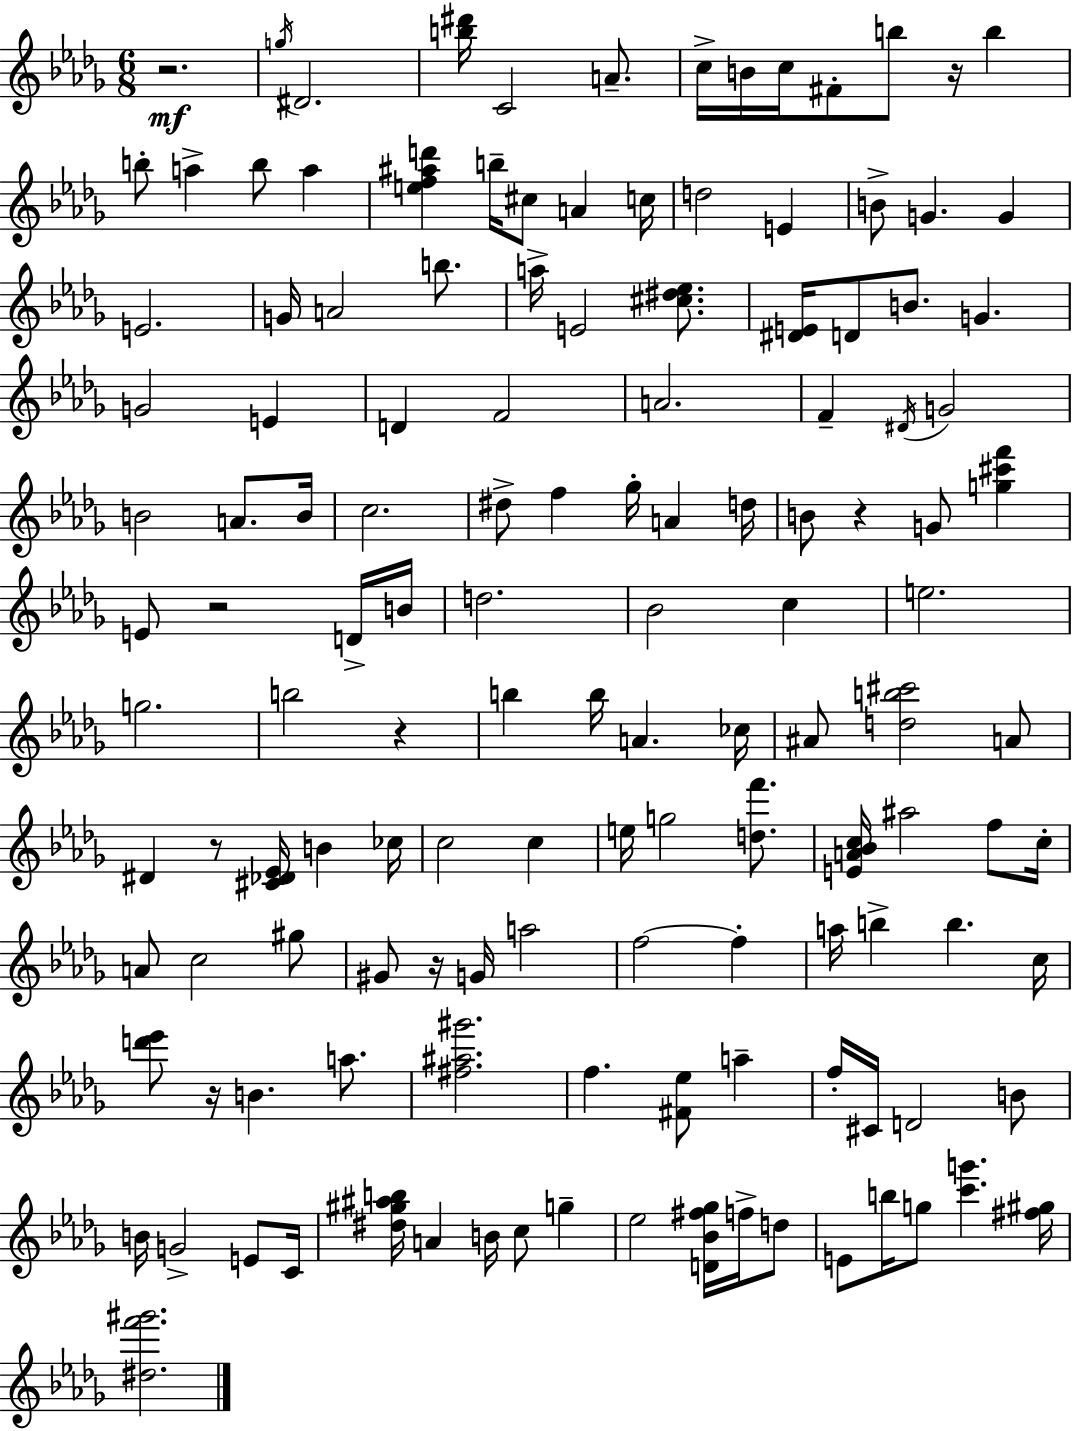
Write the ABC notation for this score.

X:1
T:
M:6/8
L:1/8
K:Bbm
!mf!z6 | {/=g/2} ^D6 | [=b^d']/2 C4 !tenuto!=A3/2 | !accent!c/2 =B/2 c/2 .^F =b z/2 =b2 |
.=b !accent!=a2 =b =a2 | [=ef^a=d']2 !tenuto!=b/2 ^c =A2 =c/2 | =d4 =E2 | !accent!=B =G3 =G2 |
=E6 | =G/2 =A4 =b3/2 | !accent!=a/2 =E4 [^c^d_e]3/2 | [^D=E]/2 =D =B3/2 =G3 |
=G4 =E2 | =D2 F4 | =A6 | !tenuto!F2 {/^D/2} =G4 |
=B4 =A3/2 =B/2 | c6 | !accent!^d f2 .g/2 =A2 =d/2 | =B z2 =G [=g^c'f']2 |
=E z4 !accent!=D/2 =B/2 | =d6 | B4 c2 | =e6 |
=g6 | =b4 z2 | =b2 =b/2 =A3 _c/2 | ^A [=d=b^c']4 =A |
^D2 z [^C_DE]/2 =B2 _c/2 | c4 c2 | =e/2 =g4 [=df']3/2 | [=E=ABc]/2 ^a4 f .c/2 |
=A c4 ^g | ^G z/2 =G/2 =a4 | f4- .f2 | =a/2 !accent!=b2 =b3 c/2 |
[=d'e'] z/2 =B3 =a3/2 | [^f^a^g']6 | f3 [^Fe] !tenuto!=a2 | .f/2 ^C/2 =D4 =B |
=B/2 !accent!=G4 =E C/2 | [^d^g^a=b]/2 =A2 =B/2 c !tenuto!=g2 | e4 [=DB^fg]/2 !accent!=f/2 =d | =E =b/2 =g [c'=g']3 [^f^g]/2 |
[^df'^g']6 |]